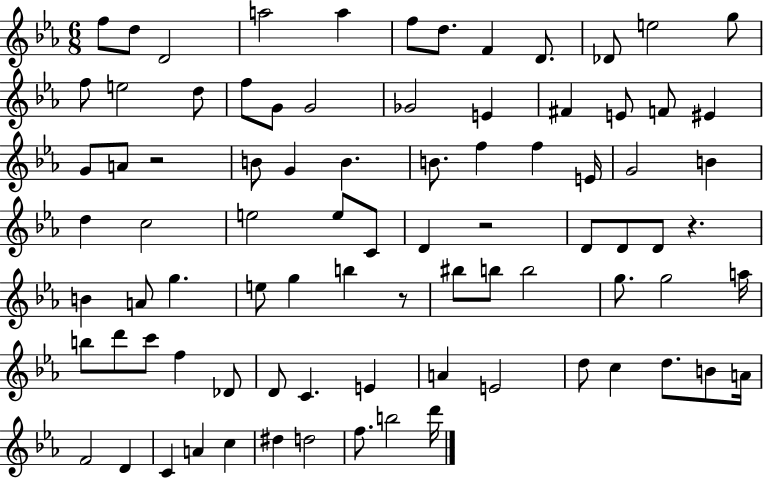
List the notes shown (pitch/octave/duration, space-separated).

F5/e D5/e D4/h A5/h A5/q F5/e D5/e. F4/q D4/e. Db4/e E5/h G5/e F5/e E5/h D5/e F5/e G4/e G4/h Gb4/h E4/q F#4/q E4/e F4/e E#4/q G4/e A4/e R/h B4/e G4/q B4/q. B4/e. F5/q F5/q E4/s G4/h B4/q D5/q C5/h E5/h E5/e C4/e D4/q R/h D4/e D4/e D4/e R/q. B4/q A4/e G5/q. E5/e G5/q B5/q R/e B#5/e B5/e B5/h G5/e. G5/h A5/s B5/e D6/e C6/e F5/q Db4/e D4/e C4/q. E4/q A4/q E4/h D5/e C5/q D5/e. B4/e A4/s F4/h D4/q C4/q A4/q C5/q D#5/q D5/h F5/e. B5/h D6/s